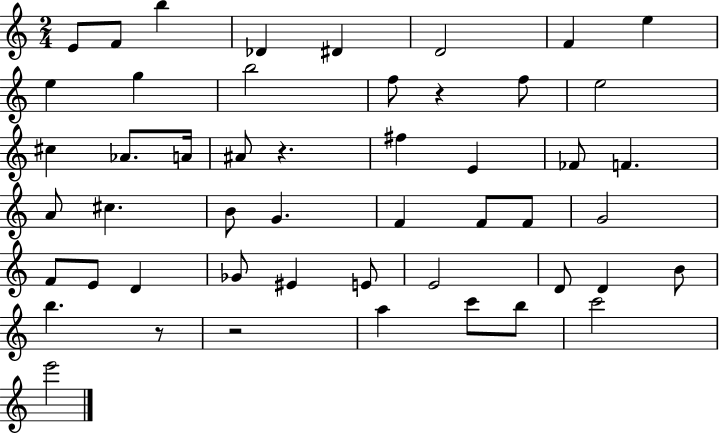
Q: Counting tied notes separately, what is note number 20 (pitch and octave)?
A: E4